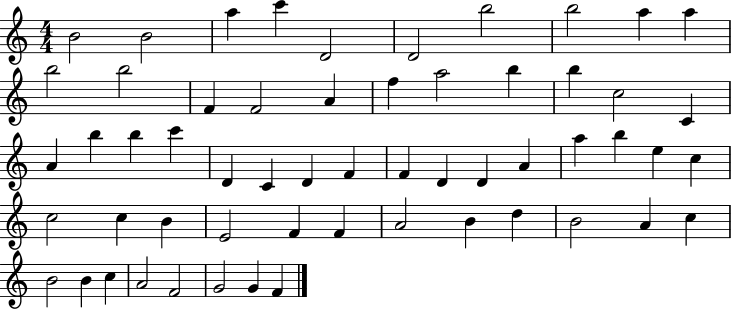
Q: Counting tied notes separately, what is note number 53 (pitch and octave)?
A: A4